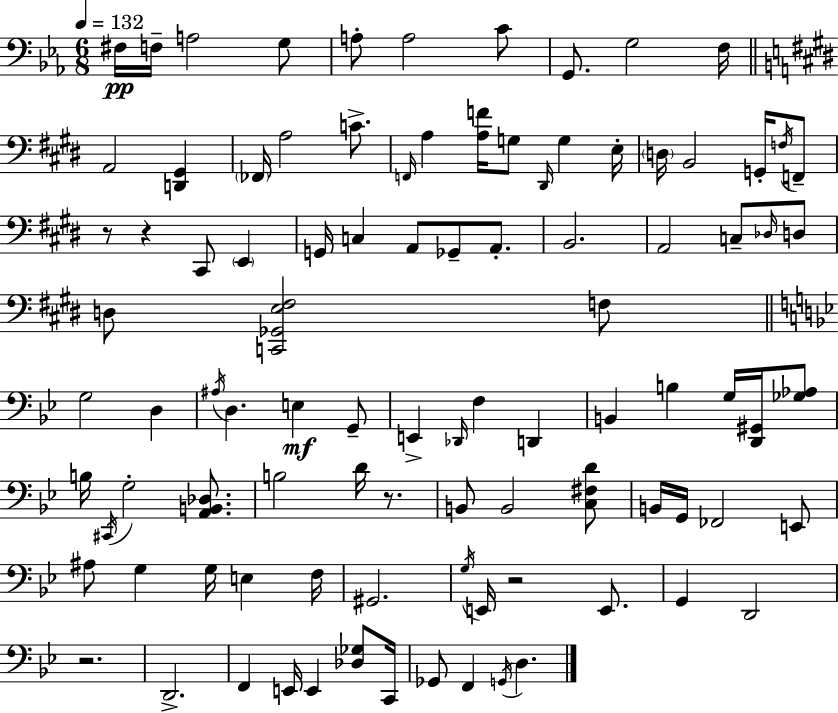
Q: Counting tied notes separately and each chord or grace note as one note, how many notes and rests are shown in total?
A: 96